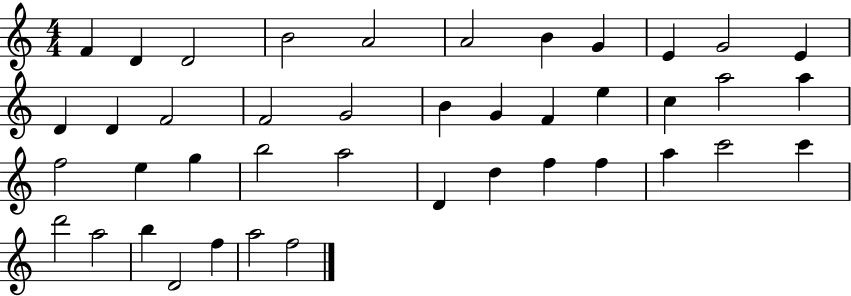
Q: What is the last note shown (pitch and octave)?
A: F5